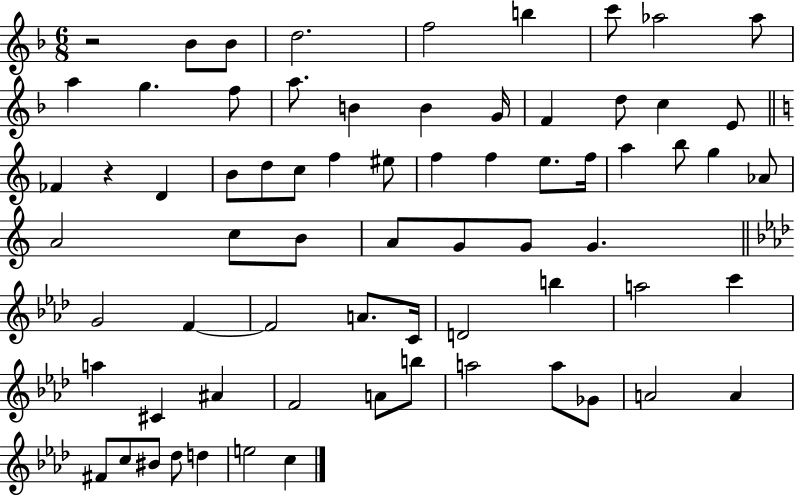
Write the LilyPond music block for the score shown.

{
  \clef treble
  \numericTimeSignature
  \time 6/8
  \key f \major
  r2 bes'8 bes'8 | d''2. | f''2 b''4 | c'''8 aes''2 aes''8 | \break a''4 g''4. f''8 | a''8. b'4 b'4 g'16 | f'4 d''8 c''4 e'8 | \bar "||" \break \key c \major fes'4 r4 d'4 | b'8 d''8 c''8 f''4 eis''8 | f''4 f''4 e''8. f''16 | a''4 b''8 g''4 aes'8 | \break a'2 c''8 b'8 | a'8 g'8 g'8 g'4. | \bar "||" \break \key aes \major g'2 f'4~ | f'2 a'8. c'16 | d'2 b''4 | a''2 c'''4 | \break a''4 cis'4 ais'4 | f'2 a'8 b''8 | a''2 a''8 ges'8 | a'2 a'4 | \break fis'8 c''8 bis'8 des''8 d''4 | e''2 c''4 | \bar "|."
}